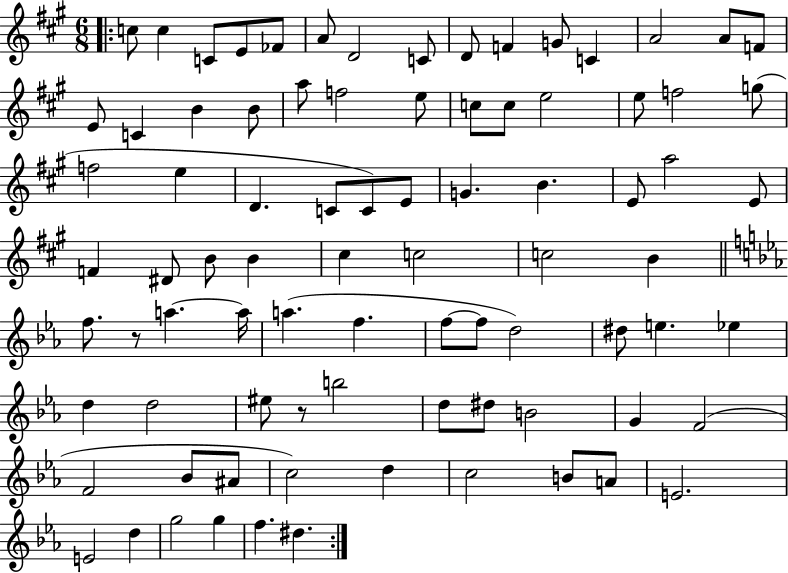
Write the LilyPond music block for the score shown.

{
  \clef treble
  \numericTimeSignature
  \time 6/8
  \key a \major
  \repeat volta 2 { \bar ".|:" c''8 c''4 c'8 e'8 fes'8 | a'8 d'2 c'8 | d'8 f'4 g'8 c'4 | a'2 a'8 f'8 | \break e'8 c'4 b'4 b'8 | a''8 f''2 e''8 | c''8 c''8 e''2 | e''8 f''2 g''8( | \break f''2 e''4 | d'4. c'8 c'8) e'8 | g'4. b'4. | e'8 a''2 e'8 | \break f'4 dis'8 b'8 b'4 | cis''4 c''2 | c''2 b'4 | \bar "||" \break \key c \minor f''8. r8 a''4.~ a''16 | a''4.( f''4. | f''8~ f''8 d''2) | dis''8 e''4. ees''4 | \break d''4 d''2 | eis''8 r8 b''2 | d''8 dis''8 b'2 | g'4 f'2( | \break f'2 bes'8 ais'8 | c''2) d''4 | c''2 b'8 a'8 | e'2. | \break e'2 d''4 | g''2 g''4 | f''4. dis''4. | }
}